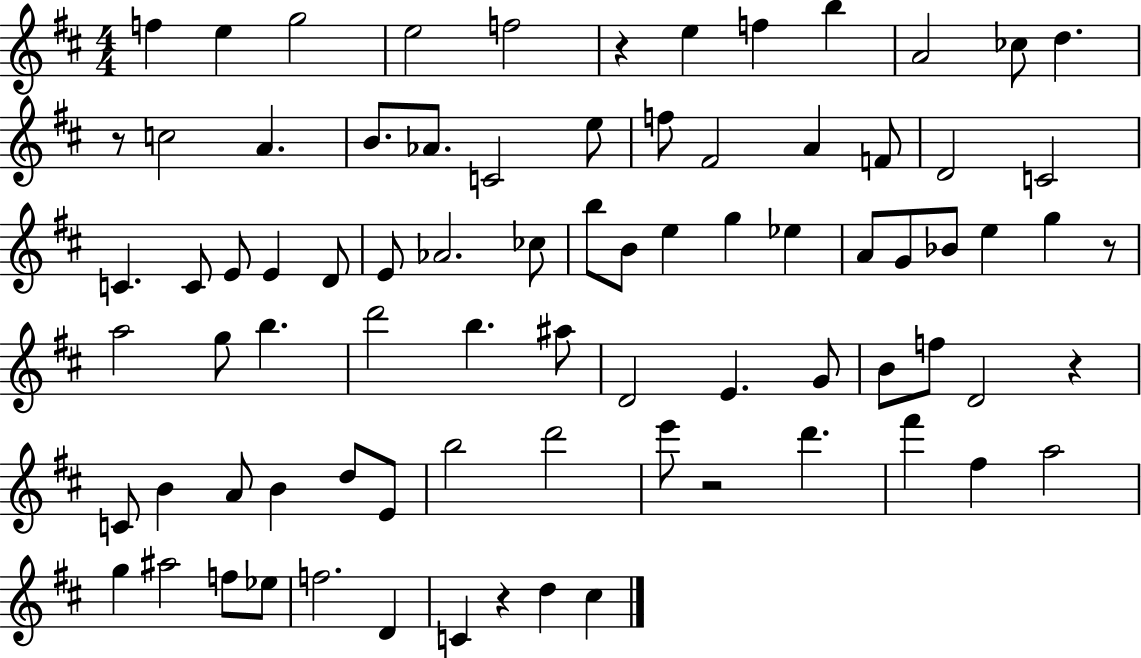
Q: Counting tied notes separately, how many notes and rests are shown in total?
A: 81